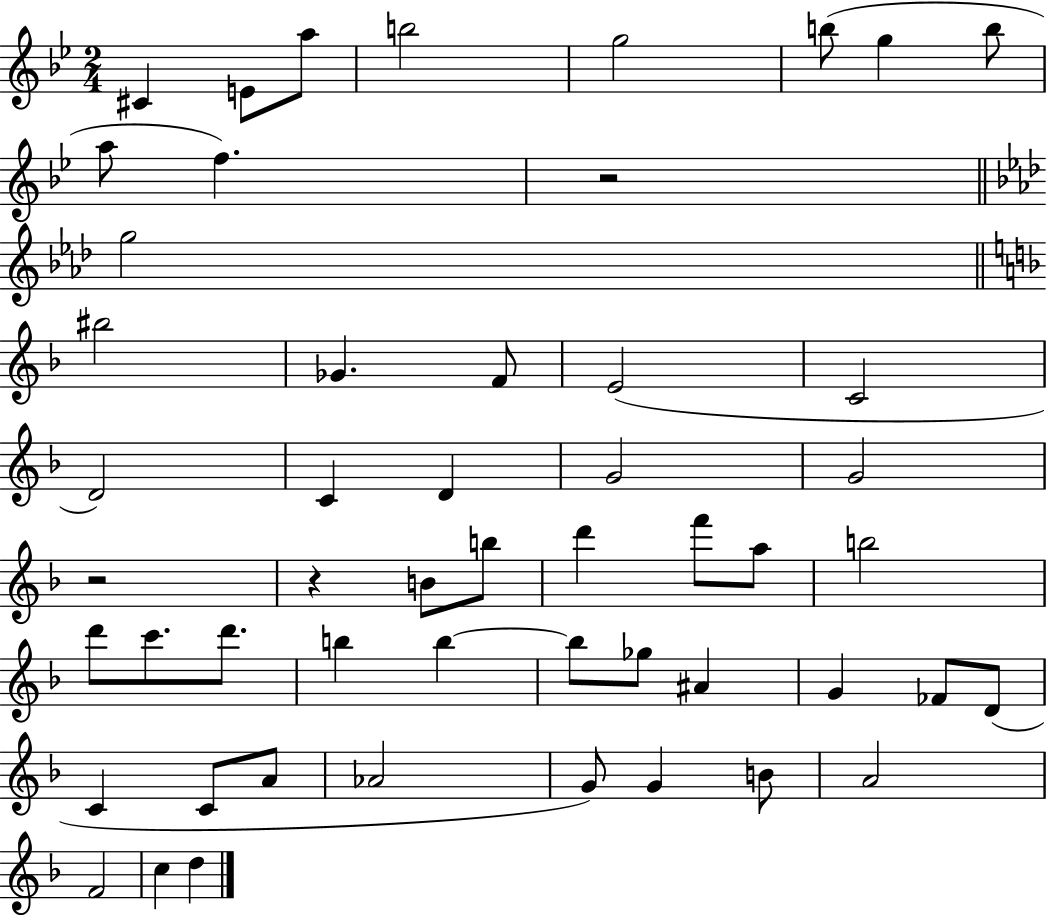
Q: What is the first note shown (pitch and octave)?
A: C#4